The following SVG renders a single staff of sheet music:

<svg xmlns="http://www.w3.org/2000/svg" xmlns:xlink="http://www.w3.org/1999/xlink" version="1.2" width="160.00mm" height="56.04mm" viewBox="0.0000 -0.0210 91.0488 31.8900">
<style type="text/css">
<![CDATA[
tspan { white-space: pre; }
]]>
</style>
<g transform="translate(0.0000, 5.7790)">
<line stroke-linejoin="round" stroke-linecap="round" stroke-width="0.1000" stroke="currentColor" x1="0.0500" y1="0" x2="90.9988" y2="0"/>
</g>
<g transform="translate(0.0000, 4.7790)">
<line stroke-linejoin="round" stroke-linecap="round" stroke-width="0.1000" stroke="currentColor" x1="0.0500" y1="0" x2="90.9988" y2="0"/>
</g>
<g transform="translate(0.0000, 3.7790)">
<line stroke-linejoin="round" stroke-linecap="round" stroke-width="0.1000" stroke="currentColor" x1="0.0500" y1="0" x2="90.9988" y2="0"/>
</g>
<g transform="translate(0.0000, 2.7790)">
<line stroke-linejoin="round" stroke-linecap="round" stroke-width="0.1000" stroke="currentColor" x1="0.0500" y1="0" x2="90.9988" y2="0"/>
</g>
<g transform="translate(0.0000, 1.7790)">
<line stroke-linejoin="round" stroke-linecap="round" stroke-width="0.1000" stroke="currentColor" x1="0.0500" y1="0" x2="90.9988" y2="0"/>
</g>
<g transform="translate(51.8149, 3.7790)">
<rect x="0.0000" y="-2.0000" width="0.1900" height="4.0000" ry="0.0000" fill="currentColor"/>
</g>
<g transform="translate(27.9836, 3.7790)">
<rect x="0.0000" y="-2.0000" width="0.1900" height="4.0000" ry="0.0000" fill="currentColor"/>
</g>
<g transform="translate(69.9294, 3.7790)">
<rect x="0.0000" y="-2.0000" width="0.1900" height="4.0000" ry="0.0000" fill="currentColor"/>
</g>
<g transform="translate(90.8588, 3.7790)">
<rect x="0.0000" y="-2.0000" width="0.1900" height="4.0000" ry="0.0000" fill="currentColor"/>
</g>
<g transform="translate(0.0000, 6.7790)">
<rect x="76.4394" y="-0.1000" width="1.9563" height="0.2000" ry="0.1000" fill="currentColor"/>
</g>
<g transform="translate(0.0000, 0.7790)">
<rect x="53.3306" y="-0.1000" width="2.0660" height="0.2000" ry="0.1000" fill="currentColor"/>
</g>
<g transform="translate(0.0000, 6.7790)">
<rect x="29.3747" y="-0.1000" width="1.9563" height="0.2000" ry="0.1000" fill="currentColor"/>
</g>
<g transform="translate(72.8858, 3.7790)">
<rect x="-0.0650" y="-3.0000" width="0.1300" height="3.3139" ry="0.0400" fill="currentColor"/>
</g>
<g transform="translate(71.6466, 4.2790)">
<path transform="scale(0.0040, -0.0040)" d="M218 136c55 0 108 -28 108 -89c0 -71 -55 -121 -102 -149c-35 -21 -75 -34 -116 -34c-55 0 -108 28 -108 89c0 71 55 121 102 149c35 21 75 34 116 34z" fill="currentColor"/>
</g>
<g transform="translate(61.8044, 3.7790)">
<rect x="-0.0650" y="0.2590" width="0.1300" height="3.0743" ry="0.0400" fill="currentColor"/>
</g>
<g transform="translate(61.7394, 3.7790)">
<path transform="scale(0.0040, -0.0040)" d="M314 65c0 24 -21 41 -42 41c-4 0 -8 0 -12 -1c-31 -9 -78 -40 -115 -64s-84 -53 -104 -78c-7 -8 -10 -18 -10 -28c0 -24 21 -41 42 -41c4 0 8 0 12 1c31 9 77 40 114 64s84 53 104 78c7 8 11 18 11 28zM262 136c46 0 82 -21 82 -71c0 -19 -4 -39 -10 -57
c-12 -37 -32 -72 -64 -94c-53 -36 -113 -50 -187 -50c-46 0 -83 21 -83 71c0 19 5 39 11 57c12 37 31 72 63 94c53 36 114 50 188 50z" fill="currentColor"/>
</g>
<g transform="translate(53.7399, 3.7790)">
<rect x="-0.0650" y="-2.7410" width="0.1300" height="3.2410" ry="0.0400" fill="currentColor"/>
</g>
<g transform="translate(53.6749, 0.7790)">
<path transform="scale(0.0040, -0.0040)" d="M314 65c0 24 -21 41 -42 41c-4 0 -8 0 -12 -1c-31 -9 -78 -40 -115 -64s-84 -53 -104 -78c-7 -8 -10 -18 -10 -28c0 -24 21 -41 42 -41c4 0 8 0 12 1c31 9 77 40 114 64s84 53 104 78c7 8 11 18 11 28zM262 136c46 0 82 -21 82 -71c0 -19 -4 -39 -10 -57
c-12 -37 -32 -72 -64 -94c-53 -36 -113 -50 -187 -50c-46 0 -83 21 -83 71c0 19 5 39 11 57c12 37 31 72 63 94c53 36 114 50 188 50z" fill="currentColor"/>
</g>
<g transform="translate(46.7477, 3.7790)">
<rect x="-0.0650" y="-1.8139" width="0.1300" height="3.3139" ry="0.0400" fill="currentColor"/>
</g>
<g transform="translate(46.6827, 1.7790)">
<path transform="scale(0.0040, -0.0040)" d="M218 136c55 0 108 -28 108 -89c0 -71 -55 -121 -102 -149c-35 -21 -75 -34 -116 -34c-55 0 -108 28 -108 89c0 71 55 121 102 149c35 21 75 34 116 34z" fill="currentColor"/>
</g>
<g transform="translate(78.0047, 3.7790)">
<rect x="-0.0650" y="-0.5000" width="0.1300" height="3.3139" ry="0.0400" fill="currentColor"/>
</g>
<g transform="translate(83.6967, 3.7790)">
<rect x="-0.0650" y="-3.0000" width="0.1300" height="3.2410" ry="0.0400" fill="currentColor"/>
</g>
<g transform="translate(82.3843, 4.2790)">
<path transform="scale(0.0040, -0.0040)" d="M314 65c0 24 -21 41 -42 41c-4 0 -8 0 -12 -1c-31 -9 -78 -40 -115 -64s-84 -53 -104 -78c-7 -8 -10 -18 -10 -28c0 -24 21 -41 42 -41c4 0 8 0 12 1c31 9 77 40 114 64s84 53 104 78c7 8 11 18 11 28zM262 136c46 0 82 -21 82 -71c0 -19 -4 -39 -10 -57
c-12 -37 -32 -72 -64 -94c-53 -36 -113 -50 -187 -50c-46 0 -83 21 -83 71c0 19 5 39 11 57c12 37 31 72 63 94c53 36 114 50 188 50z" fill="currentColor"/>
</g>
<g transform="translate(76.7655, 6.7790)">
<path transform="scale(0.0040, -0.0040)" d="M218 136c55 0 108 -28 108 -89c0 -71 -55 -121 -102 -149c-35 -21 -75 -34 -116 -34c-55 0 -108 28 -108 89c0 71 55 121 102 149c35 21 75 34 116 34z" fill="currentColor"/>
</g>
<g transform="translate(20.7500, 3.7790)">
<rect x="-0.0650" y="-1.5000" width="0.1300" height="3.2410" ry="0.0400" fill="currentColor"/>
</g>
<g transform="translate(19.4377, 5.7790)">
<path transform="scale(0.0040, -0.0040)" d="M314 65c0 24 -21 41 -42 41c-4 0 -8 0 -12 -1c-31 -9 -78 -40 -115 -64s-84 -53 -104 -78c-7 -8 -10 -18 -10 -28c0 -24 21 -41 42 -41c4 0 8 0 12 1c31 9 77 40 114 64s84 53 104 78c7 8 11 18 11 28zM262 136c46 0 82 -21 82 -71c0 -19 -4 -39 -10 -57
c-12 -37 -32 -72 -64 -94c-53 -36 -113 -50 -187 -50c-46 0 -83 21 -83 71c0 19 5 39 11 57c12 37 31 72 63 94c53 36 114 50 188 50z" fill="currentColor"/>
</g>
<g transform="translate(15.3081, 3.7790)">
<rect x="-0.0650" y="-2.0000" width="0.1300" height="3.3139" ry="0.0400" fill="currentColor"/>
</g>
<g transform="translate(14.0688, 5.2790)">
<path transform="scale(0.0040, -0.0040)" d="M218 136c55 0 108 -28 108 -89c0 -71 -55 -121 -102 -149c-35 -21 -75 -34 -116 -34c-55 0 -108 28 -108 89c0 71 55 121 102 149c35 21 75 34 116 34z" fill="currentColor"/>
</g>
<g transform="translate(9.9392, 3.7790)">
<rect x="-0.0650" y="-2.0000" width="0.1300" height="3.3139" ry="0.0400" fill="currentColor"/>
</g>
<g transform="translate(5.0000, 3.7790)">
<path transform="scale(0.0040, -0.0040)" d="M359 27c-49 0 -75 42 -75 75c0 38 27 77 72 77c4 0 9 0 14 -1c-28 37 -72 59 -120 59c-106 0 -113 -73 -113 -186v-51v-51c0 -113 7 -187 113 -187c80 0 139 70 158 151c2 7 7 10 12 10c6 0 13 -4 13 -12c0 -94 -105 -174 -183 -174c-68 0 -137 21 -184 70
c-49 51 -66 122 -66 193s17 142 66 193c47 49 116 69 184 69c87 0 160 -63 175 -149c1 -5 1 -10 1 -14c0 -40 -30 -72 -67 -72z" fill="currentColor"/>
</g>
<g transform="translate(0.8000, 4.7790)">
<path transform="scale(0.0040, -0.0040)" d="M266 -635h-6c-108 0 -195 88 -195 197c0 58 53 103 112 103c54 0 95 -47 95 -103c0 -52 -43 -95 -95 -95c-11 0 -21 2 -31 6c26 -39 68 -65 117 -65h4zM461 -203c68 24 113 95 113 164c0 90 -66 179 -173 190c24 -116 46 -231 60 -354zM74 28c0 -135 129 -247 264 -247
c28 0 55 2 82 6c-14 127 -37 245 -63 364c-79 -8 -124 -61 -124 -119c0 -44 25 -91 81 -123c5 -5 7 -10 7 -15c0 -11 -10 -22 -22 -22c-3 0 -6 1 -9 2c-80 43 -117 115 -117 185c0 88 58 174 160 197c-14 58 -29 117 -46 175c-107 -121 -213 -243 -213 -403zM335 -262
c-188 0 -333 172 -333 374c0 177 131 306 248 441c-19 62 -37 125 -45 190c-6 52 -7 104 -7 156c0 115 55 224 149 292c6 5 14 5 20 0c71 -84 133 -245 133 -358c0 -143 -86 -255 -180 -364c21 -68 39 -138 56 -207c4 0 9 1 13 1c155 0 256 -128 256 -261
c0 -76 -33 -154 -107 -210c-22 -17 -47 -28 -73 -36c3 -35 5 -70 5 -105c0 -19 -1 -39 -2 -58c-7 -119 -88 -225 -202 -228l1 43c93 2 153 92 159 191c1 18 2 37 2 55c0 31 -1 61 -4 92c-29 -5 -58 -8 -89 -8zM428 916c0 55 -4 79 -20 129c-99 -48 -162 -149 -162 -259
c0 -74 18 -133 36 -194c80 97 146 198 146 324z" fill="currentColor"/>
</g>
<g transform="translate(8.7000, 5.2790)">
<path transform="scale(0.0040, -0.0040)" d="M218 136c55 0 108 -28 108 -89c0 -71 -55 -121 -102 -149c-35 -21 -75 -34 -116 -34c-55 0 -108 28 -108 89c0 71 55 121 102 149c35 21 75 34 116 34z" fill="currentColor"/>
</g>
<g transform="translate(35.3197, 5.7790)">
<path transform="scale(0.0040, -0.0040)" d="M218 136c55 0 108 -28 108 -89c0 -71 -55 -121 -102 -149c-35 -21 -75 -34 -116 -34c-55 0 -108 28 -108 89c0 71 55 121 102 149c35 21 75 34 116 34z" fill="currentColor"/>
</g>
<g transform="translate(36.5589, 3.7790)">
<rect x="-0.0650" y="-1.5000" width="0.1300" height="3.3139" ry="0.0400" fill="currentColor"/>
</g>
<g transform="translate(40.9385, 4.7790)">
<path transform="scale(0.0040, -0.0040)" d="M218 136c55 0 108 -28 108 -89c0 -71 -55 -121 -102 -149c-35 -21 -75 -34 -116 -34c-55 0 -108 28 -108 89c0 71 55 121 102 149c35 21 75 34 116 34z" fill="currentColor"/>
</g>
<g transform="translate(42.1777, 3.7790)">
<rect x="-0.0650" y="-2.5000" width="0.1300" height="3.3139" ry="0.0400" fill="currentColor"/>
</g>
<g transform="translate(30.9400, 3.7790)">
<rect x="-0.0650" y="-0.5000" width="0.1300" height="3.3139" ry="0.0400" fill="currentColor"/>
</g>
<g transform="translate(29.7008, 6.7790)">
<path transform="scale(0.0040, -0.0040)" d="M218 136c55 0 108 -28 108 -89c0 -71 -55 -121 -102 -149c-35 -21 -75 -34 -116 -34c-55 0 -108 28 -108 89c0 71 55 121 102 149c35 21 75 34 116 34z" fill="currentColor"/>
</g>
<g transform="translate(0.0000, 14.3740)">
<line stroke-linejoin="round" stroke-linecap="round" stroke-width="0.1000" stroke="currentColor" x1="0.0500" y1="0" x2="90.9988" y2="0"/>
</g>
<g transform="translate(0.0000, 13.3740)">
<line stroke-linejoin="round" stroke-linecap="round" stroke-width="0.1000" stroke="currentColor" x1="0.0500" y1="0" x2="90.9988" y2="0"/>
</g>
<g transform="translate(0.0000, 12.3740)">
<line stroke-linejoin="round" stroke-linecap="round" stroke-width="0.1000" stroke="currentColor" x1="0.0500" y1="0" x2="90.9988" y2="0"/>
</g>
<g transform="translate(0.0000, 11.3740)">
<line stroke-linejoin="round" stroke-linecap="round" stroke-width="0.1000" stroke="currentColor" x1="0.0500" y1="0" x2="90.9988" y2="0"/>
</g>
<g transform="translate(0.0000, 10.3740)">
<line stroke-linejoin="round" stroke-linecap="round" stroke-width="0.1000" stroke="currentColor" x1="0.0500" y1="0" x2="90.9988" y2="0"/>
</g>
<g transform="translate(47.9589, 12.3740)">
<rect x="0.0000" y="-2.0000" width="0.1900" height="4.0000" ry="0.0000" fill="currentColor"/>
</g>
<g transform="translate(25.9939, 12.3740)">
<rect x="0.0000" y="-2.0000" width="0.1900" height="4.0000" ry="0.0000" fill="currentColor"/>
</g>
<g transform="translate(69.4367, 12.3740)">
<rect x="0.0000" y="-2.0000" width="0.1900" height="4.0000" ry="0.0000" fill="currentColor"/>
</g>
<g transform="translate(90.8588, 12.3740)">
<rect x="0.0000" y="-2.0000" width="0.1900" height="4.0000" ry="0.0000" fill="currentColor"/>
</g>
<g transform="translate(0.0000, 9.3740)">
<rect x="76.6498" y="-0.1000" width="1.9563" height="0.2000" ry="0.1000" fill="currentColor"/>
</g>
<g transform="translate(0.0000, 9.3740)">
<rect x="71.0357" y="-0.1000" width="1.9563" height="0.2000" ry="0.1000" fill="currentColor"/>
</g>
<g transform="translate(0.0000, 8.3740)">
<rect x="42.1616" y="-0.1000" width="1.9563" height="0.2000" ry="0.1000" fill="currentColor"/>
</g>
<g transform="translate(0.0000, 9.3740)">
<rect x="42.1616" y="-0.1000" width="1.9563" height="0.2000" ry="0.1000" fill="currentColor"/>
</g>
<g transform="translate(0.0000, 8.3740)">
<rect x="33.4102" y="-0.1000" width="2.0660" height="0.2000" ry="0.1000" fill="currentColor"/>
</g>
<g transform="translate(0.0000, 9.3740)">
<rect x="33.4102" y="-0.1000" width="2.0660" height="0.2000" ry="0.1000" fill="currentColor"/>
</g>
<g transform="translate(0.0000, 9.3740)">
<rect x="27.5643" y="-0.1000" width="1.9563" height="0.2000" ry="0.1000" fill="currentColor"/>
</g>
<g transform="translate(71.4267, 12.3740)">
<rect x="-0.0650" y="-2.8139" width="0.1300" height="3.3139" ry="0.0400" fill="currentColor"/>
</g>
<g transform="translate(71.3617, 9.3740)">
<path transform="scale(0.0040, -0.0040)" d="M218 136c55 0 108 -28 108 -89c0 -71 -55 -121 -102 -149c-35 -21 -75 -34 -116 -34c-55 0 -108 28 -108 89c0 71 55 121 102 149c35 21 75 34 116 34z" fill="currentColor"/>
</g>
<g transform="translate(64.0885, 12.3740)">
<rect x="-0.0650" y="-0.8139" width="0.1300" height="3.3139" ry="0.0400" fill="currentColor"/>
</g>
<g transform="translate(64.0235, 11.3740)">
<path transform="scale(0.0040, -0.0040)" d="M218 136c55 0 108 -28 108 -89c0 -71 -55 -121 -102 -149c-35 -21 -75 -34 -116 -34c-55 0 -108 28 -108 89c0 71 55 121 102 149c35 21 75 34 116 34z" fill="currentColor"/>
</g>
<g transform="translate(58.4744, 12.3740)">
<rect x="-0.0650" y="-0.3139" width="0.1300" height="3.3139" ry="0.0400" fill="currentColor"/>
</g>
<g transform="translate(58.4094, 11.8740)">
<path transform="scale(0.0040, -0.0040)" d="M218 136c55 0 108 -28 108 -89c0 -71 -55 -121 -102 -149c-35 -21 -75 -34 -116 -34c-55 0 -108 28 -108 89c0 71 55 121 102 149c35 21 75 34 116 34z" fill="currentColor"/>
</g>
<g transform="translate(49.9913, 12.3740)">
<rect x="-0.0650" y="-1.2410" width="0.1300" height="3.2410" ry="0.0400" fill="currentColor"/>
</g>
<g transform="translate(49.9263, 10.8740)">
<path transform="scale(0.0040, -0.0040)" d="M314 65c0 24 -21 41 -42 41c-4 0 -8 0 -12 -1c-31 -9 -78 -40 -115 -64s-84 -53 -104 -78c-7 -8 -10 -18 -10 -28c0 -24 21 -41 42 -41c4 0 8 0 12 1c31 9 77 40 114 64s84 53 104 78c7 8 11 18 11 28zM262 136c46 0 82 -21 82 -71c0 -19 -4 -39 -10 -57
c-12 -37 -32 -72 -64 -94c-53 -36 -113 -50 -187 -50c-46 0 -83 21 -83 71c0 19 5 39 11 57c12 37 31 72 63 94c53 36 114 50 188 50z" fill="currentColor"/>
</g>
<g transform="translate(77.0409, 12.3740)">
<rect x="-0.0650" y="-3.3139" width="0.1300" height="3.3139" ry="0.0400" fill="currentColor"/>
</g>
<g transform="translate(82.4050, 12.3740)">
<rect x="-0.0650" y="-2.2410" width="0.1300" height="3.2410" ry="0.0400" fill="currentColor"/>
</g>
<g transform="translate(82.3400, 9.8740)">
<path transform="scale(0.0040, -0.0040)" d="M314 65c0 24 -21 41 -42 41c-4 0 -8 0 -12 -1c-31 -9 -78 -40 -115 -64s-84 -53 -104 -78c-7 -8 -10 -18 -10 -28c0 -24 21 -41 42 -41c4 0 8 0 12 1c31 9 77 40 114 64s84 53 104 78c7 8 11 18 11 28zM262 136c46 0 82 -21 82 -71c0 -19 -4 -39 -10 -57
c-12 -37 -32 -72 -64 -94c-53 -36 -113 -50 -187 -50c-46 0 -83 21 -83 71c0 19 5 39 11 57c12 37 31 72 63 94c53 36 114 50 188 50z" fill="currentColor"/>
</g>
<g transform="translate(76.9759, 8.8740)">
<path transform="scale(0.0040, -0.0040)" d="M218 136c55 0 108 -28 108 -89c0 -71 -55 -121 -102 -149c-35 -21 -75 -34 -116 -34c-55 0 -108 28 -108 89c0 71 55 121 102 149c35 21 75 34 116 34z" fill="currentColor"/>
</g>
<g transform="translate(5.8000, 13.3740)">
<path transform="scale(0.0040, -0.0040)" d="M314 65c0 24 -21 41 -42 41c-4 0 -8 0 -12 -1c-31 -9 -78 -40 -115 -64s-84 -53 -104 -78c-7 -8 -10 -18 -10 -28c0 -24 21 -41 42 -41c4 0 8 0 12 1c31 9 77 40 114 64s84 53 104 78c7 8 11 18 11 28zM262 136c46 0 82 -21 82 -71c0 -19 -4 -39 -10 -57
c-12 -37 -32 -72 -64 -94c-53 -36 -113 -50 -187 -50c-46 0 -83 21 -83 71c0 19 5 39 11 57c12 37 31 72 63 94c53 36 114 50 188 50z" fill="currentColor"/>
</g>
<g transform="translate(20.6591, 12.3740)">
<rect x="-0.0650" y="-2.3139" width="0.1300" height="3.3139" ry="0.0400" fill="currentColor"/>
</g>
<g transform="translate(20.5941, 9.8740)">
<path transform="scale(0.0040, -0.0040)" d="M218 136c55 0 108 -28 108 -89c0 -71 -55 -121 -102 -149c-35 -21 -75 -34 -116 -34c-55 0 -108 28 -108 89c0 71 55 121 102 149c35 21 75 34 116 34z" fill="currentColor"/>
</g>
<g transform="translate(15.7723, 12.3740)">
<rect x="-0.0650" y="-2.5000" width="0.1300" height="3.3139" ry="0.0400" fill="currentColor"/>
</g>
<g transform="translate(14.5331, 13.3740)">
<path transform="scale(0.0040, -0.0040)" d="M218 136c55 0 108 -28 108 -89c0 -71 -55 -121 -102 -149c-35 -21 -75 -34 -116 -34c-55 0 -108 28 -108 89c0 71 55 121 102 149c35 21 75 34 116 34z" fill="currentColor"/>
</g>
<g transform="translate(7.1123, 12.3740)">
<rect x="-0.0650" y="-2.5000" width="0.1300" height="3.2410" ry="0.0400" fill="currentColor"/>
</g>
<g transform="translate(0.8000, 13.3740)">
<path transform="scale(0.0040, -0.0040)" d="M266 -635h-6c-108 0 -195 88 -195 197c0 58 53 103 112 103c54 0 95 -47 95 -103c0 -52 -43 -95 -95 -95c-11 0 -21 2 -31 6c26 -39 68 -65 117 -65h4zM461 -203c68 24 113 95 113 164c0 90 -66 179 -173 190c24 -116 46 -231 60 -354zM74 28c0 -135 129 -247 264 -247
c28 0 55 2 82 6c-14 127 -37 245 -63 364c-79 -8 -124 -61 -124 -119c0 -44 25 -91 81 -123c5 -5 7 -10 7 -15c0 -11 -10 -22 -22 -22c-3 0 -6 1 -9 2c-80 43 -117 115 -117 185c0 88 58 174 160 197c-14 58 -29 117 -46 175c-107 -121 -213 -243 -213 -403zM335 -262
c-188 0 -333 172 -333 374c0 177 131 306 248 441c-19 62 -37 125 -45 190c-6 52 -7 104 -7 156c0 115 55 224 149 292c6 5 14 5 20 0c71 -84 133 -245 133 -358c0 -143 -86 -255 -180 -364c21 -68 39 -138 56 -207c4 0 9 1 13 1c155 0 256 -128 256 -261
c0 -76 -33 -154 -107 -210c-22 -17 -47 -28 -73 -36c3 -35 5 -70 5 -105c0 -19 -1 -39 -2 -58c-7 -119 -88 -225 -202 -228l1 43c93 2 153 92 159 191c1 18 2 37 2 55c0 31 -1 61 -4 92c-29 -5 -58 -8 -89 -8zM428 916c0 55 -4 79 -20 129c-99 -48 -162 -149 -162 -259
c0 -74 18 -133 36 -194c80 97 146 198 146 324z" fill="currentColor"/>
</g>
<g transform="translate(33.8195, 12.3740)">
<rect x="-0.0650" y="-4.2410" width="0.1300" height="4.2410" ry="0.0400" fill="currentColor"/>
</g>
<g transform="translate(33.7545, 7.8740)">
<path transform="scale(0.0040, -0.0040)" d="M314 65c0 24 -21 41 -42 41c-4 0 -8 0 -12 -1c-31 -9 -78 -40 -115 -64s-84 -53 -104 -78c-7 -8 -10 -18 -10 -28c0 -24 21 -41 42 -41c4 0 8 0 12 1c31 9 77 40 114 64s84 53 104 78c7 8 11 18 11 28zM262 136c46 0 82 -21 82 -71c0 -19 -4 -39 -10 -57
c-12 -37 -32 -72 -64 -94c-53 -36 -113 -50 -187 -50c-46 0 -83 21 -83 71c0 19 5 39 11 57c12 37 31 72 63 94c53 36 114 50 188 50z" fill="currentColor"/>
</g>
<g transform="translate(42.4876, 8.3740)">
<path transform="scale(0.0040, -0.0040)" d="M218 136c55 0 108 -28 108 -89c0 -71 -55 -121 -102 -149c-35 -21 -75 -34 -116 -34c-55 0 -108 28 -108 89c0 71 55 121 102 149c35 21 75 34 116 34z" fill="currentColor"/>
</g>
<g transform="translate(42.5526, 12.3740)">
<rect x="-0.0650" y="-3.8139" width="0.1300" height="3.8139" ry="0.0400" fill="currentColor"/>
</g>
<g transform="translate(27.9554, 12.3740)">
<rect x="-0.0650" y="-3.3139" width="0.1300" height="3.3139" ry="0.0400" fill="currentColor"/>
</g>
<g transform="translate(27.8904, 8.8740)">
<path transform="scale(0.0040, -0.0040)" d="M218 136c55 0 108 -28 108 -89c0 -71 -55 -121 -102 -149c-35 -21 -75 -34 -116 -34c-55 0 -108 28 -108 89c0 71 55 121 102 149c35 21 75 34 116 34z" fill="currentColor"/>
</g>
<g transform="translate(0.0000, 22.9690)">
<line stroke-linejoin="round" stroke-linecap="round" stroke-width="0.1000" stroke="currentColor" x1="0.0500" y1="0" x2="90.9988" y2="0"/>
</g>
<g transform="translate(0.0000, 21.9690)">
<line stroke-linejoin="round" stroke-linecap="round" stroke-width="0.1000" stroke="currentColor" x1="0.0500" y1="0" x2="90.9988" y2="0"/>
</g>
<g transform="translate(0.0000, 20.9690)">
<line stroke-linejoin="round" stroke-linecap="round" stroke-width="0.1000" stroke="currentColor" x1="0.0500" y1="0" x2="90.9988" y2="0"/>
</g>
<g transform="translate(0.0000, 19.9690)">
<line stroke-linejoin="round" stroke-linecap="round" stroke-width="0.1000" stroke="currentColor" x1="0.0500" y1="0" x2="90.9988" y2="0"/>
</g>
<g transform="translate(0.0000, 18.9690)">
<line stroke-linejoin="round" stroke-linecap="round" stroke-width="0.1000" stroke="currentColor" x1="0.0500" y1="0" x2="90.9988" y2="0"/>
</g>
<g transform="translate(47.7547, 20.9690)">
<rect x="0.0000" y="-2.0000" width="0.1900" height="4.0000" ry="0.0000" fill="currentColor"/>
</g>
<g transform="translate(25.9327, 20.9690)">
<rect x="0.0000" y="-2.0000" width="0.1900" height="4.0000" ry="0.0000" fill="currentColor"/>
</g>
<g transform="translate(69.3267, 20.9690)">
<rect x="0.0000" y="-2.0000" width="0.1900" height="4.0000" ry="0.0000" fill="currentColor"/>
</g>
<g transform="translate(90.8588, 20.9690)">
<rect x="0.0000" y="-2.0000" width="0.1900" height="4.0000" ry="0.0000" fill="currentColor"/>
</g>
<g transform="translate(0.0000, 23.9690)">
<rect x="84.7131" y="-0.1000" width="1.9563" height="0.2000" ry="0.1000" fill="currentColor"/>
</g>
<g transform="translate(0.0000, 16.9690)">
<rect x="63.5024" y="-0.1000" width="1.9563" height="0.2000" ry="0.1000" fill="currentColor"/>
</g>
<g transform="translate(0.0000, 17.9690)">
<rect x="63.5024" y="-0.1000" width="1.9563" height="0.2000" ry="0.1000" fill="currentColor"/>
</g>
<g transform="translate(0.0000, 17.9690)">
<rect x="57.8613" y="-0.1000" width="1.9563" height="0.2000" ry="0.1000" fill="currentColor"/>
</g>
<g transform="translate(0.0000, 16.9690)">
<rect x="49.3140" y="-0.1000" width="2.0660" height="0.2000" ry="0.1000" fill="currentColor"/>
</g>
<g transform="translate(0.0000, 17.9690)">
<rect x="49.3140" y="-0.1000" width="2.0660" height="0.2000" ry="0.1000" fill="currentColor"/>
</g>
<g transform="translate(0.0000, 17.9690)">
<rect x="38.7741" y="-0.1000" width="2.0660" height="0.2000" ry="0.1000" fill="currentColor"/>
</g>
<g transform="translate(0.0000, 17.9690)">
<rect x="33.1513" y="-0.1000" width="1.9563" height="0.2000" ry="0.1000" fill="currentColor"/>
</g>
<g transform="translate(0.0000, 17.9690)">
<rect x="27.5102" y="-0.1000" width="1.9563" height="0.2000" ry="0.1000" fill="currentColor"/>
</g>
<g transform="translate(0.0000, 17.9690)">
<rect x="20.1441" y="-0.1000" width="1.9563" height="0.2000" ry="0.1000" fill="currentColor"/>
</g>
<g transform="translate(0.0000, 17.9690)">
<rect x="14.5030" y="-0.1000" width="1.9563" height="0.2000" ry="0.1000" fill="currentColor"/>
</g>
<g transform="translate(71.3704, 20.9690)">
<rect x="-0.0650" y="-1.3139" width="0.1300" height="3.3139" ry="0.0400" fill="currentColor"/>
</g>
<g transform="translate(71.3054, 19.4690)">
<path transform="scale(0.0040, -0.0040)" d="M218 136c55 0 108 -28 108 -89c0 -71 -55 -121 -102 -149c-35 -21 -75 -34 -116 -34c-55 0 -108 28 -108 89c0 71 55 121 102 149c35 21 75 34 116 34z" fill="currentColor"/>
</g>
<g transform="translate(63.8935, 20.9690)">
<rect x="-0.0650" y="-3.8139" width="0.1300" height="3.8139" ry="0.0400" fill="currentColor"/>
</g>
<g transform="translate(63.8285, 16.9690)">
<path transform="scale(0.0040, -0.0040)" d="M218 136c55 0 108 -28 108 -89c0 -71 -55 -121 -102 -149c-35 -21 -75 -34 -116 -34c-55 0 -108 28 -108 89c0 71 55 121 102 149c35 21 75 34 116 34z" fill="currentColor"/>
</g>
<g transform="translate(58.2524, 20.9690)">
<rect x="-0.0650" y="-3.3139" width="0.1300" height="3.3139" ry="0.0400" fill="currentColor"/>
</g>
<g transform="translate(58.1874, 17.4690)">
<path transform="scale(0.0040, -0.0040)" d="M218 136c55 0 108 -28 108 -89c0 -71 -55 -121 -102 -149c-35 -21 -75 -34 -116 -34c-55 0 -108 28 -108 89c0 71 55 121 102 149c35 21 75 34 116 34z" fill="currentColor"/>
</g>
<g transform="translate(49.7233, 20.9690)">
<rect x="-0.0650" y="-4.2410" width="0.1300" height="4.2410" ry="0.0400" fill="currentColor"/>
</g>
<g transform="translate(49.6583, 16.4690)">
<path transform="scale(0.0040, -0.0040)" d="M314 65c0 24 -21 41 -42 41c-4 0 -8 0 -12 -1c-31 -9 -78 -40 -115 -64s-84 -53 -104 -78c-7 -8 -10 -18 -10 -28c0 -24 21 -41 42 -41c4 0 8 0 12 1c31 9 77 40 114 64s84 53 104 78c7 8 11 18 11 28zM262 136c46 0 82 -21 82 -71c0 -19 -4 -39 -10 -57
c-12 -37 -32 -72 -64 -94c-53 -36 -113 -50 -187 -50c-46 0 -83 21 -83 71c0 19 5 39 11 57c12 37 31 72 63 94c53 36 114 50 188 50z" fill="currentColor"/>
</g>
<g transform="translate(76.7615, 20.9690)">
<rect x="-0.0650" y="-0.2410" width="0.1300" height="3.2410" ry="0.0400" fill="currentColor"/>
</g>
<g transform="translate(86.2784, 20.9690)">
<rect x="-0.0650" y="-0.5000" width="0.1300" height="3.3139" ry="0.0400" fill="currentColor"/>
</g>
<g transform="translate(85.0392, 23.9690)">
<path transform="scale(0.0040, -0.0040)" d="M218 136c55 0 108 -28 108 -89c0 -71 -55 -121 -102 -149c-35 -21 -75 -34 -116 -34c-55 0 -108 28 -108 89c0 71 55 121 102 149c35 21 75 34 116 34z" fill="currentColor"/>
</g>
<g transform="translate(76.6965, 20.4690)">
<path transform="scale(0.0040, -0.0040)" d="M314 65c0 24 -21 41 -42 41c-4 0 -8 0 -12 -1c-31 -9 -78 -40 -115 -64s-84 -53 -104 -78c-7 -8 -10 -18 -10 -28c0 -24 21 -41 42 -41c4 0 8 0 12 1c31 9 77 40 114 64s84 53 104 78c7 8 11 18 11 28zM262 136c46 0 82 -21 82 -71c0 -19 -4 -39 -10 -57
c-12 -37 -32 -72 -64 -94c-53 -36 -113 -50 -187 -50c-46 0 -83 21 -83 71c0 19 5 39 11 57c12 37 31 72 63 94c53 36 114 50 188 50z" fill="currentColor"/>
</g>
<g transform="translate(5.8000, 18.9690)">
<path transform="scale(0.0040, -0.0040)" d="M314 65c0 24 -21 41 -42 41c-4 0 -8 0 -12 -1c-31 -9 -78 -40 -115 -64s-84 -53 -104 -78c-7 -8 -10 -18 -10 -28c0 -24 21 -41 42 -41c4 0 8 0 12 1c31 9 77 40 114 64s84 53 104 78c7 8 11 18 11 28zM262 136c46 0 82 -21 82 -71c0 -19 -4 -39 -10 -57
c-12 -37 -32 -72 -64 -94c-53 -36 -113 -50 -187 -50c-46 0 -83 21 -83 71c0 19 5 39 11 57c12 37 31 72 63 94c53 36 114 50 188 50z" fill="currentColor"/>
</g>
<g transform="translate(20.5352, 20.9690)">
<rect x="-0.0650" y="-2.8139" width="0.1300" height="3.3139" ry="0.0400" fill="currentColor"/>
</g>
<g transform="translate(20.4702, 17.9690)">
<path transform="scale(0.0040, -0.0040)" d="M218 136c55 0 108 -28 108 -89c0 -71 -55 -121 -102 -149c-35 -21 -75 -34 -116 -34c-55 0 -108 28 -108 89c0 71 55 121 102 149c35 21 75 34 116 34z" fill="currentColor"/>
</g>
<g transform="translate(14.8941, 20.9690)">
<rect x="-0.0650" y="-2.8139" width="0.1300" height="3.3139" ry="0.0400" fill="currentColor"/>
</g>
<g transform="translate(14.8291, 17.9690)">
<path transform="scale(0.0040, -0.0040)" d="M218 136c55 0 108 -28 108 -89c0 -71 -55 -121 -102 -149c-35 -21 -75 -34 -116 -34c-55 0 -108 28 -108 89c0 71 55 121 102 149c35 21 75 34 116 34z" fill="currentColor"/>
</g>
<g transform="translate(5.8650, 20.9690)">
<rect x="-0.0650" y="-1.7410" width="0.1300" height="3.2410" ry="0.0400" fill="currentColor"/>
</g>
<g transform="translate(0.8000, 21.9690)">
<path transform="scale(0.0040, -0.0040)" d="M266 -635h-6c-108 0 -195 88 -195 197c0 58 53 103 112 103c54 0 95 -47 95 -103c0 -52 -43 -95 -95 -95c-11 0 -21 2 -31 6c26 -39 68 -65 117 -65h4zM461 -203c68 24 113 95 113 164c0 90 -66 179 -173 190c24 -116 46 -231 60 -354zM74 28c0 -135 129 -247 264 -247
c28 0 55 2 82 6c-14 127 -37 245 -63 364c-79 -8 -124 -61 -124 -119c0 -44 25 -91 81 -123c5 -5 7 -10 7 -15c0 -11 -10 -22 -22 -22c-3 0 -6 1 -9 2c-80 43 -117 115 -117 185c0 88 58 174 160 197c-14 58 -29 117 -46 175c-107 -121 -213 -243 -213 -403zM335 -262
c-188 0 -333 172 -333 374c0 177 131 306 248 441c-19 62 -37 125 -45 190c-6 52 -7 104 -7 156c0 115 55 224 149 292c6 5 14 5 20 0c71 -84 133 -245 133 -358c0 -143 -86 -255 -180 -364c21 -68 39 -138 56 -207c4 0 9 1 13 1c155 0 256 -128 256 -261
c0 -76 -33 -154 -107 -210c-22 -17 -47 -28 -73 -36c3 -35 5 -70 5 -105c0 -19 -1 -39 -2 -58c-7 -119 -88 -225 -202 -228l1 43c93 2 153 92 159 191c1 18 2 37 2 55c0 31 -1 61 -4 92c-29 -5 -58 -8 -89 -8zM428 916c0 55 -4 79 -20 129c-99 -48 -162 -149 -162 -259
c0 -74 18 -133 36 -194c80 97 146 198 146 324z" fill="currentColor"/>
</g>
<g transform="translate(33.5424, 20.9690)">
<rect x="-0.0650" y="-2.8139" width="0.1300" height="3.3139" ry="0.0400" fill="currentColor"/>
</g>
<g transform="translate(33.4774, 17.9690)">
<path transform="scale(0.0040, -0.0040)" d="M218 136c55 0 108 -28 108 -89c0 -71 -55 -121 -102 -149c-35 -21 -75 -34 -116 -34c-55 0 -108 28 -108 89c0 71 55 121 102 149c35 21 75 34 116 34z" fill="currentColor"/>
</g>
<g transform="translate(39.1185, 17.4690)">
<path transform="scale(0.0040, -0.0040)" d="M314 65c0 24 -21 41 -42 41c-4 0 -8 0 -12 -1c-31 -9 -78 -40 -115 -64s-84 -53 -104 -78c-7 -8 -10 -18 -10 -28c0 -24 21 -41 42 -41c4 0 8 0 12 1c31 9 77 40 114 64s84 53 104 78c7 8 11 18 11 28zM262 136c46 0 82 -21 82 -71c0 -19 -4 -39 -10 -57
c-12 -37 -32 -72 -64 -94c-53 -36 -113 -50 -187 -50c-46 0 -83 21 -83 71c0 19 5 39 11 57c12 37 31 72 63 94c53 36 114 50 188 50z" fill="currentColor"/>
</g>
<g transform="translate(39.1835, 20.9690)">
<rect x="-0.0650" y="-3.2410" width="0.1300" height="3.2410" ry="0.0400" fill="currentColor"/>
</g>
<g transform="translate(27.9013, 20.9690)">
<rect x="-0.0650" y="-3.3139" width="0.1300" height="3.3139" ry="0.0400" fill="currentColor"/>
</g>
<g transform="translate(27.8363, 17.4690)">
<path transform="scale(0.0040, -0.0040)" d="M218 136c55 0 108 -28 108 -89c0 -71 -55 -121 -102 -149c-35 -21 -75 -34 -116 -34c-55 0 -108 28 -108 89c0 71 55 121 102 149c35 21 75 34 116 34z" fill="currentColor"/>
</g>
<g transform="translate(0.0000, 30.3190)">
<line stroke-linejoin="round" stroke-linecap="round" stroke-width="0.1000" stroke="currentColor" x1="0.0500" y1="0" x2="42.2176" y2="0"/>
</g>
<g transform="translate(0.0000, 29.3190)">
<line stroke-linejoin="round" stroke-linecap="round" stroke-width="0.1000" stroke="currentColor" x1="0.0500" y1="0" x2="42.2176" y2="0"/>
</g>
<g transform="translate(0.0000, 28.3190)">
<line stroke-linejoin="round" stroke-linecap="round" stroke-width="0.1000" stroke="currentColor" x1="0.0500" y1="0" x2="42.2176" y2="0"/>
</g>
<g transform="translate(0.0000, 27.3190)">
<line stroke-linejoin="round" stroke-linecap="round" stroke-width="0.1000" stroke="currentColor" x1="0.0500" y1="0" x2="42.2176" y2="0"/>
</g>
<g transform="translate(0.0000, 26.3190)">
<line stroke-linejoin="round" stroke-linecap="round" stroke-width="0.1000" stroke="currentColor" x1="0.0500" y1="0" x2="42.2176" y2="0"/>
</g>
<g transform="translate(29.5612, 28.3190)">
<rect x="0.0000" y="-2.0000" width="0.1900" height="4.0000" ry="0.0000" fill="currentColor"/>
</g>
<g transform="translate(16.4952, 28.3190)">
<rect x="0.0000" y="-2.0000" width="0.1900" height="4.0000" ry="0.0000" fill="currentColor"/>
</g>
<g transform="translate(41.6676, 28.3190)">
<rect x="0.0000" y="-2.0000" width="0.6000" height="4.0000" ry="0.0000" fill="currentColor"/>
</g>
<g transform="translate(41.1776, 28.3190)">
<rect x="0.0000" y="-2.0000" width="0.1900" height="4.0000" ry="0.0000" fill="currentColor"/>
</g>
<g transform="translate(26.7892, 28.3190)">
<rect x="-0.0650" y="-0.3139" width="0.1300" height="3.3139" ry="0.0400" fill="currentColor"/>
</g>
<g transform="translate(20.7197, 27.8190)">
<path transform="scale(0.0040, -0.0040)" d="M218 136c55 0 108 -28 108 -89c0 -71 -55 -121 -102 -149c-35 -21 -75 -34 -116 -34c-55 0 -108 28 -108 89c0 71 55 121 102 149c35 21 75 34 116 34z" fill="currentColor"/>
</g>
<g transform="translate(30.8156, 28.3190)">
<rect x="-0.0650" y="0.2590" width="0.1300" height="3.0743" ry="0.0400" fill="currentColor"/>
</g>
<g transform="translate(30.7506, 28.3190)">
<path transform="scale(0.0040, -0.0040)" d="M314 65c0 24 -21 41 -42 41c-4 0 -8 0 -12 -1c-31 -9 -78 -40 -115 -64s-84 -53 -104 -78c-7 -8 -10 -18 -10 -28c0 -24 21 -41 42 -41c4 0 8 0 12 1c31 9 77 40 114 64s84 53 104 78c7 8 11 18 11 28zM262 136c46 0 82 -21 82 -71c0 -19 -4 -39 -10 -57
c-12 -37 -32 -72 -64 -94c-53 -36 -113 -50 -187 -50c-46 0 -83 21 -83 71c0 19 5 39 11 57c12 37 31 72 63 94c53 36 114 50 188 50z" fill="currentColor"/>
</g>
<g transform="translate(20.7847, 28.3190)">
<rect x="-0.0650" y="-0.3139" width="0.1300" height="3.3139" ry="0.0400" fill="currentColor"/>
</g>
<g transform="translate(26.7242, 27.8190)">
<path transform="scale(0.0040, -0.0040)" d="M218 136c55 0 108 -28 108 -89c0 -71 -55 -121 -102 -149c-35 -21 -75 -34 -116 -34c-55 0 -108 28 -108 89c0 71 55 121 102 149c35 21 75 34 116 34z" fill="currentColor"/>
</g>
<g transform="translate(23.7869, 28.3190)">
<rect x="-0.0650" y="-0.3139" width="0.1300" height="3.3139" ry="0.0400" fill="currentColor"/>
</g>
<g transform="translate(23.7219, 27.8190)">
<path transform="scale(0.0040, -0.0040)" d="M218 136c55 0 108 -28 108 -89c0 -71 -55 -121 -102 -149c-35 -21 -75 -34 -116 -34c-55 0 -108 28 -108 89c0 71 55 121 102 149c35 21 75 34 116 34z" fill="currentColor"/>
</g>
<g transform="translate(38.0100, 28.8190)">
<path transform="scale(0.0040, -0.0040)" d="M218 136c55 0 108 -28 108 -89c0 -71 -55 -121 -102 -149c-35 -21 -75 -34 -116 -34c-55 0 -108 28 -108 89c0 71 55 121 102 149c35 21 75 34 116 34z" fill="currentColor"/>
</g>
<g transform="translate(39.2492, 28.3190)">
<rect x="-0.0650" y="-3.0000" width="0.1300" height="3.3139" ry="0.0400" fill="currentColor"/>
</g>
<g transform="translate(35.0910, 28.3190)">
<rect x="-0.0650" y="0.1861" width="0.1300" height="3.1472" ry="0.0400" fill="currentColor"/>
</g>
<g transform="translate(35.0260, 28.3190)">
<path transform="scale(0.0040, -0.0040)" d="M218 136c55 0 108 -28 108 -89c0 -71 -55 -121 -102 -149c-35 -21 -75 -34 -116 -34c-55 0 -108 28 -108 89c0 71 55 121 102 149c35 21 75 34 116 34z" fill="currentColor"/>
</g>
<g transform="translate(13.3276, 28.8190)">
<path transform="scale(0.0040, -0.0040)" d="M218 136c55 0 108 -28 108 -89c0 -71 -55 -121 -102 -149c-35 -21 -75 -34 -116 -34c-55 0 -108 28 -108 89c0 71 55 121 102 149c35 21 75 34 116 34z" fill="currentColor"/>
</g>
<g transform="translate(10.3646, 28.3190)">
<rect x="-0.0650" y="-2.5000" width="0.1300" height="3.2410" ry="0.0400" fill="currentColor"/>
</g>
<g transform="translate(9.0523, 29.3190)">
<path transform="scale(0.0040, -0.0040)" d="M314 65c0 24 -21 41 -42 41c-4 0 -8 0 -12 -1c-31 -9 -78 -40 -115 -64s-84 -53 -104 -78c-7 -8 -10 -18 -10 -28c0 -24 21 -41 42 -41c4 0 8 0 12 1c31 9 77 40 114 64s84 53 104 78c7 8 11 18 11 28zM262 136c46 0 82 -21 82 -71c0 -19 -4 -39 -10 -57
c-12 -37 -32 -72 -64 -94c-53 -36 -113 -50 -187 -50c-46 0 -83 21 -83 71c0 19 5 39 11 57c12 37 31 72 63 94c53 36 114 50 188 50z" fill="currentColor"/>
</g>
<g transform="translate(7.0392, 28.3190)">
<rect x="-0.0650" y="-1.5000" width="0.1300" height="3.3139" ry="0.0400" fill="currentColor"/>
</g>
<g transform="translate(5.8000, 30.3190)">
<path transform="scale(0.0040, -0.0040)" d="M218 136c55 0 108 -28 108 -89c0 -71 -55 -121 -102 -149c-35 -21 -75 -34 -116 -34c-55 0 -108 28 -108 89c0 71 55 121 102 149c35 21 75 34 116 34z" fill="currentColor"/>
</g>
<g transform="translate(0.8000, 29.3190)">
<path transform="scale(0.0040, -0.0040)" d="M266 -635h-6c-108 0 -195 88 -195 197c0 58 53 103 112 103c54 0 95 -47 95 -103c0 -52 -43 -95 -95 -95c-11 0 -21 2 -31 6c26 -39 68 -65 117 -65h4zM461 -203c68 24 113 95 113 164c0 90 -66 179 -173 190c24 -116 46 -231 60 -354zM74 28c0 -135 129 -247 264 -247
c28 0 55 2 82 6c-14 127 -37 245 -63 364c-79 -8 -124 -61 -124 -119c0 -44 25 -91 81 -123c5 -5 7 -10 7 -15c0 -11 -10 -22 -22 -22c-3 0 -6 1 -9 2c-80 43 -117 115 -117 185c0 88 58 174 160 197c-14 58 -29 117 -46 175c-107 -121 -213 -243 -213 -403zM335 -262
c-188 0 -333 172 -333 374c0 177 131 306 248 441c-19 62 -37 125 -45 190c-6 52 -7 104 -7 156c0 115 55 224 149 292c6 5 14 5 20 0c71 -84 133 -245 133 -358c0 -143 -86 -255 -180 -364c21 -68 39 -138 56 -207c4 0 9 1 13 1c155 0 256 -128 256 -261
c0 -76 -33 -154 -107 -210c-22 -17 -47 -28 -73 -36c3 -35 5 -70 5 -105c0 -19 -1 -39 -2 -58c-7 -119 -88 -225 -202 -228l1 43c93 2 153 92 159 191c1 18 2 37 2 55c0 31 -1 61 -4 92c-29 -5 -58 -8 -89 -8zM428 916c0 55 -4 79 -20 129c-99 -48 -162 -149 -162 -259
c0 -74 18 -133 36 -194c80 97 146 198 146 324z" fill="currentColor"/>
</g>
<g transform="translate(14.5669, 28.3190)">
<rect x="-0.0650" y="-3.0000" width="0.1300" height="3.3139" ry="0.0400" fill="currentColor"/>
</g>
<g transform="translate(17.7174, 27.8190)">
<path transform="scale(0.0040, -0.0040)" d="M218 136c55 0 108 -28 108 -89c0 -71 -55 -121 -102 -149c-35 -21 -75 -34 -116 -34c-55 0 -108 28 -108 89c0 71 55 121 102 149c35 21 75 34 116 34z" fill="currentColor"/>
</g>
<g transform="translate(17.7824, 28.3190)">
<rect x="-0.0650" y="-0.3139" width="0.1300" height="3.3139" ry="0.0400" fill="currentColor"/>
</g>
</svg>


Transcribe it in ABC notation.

X:1
T:
M:C
L:1/8
K:C
F2 F2 E4 | C2 E2 G2 f2 | a4 B4 | A2 C2 A4 |
G4 G2 g2 | b2 d'4 c'2 | e4 c2 d2 | a2 b2 g4 |
f4 a2 a2 | b2 a2 b4 | d'4 b2 c'2 | e2 c4 C2 |
E2 G4 A2 | c2 c2 c2 c2 | B4 B2 A2 |]